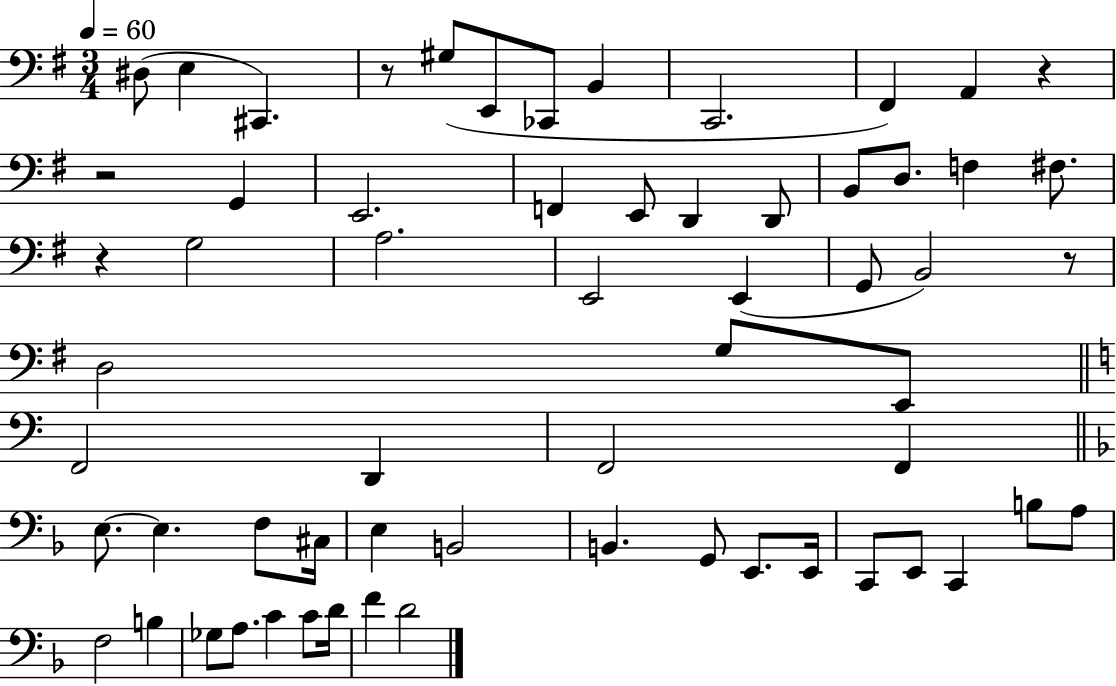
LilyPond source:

{
  \clef bass
  \numericTimeSignature
  \time 3/4
  \key g \major
  \tempo 4 = 60
  dis8( e4 cis,4.) | r8 gis8( e,8 ces,8 b,4 | c,2. | fis,4) a,4 r4 | \break r2 g,4 | e,2. | f,4 e,8 d,4 d,8 | b,8 d8. f4 fis8. | \break r4 g2 | a2. | e,2 e,4( | g,8 b,2) r8 | \break d2 g8 e,8 | \bar "||" \break \key c \major f,2 d,4 | f,2 f,4 | \bar "||" \break \key f \major e8.~ e4. f8 cis16 | e4 b,2 | b,4. g,8 e,8. e,16 | c,8 e,8 c,4 b8 a8 | \break f2 b4 | ges8 a8. c'4 c'8 d'16 | f'4 d'2 | \bar "|."
}